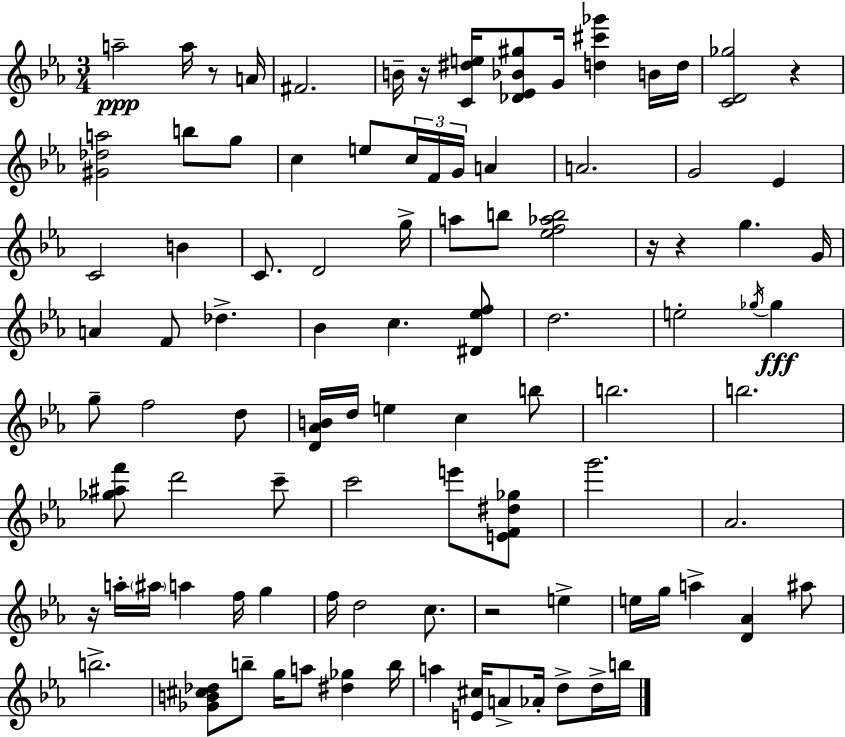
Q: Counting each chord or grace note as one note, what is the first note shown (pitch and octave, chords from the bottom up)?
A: A5